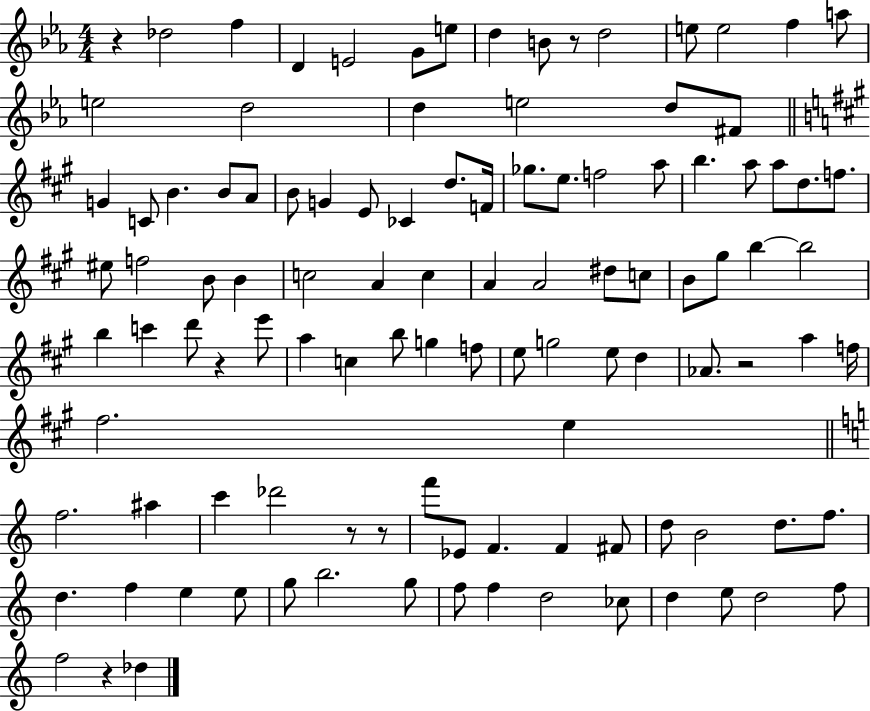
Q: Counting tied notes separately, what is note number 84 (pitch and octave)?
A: D5